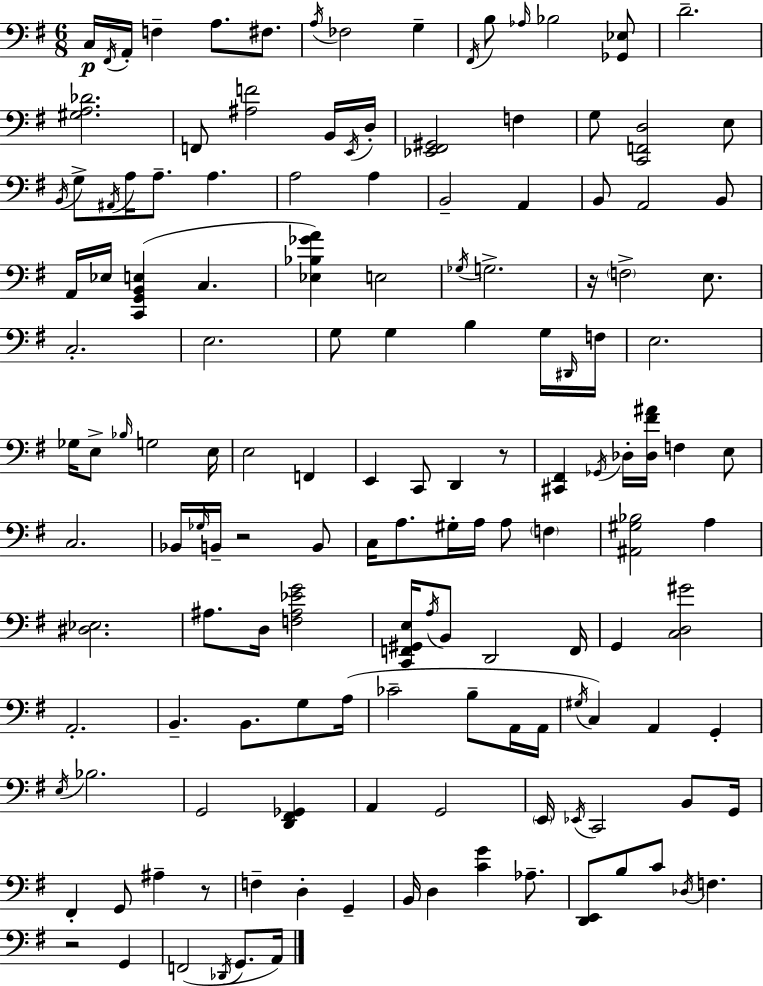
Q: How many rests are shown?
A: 5